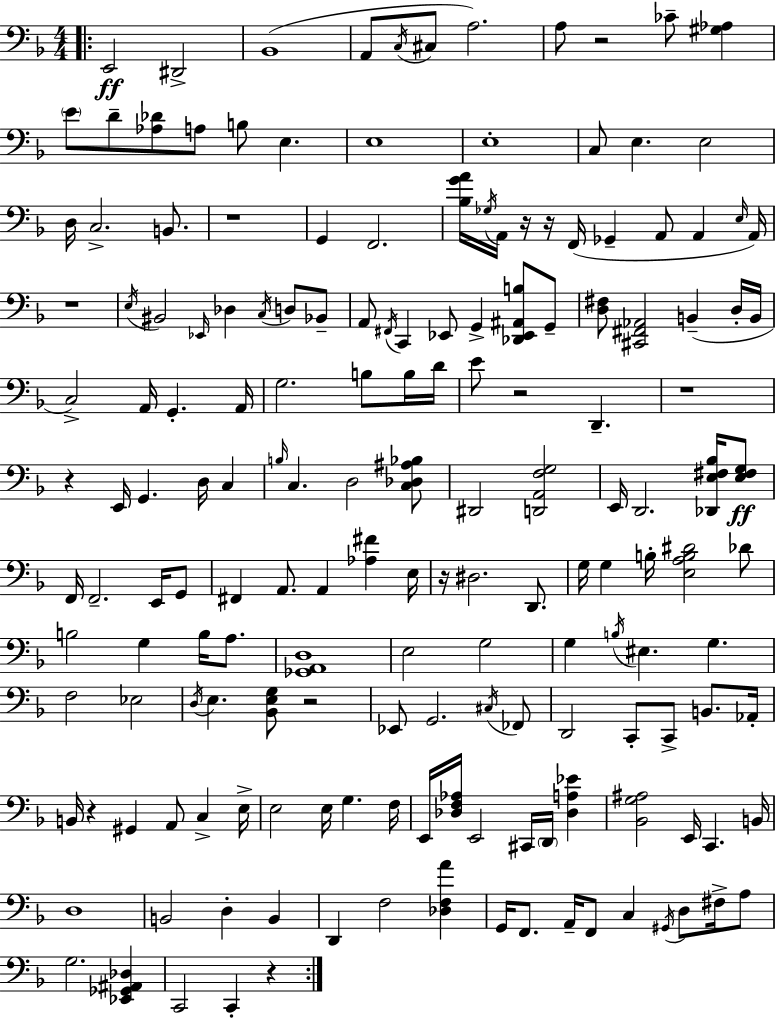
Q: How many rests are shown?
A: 12